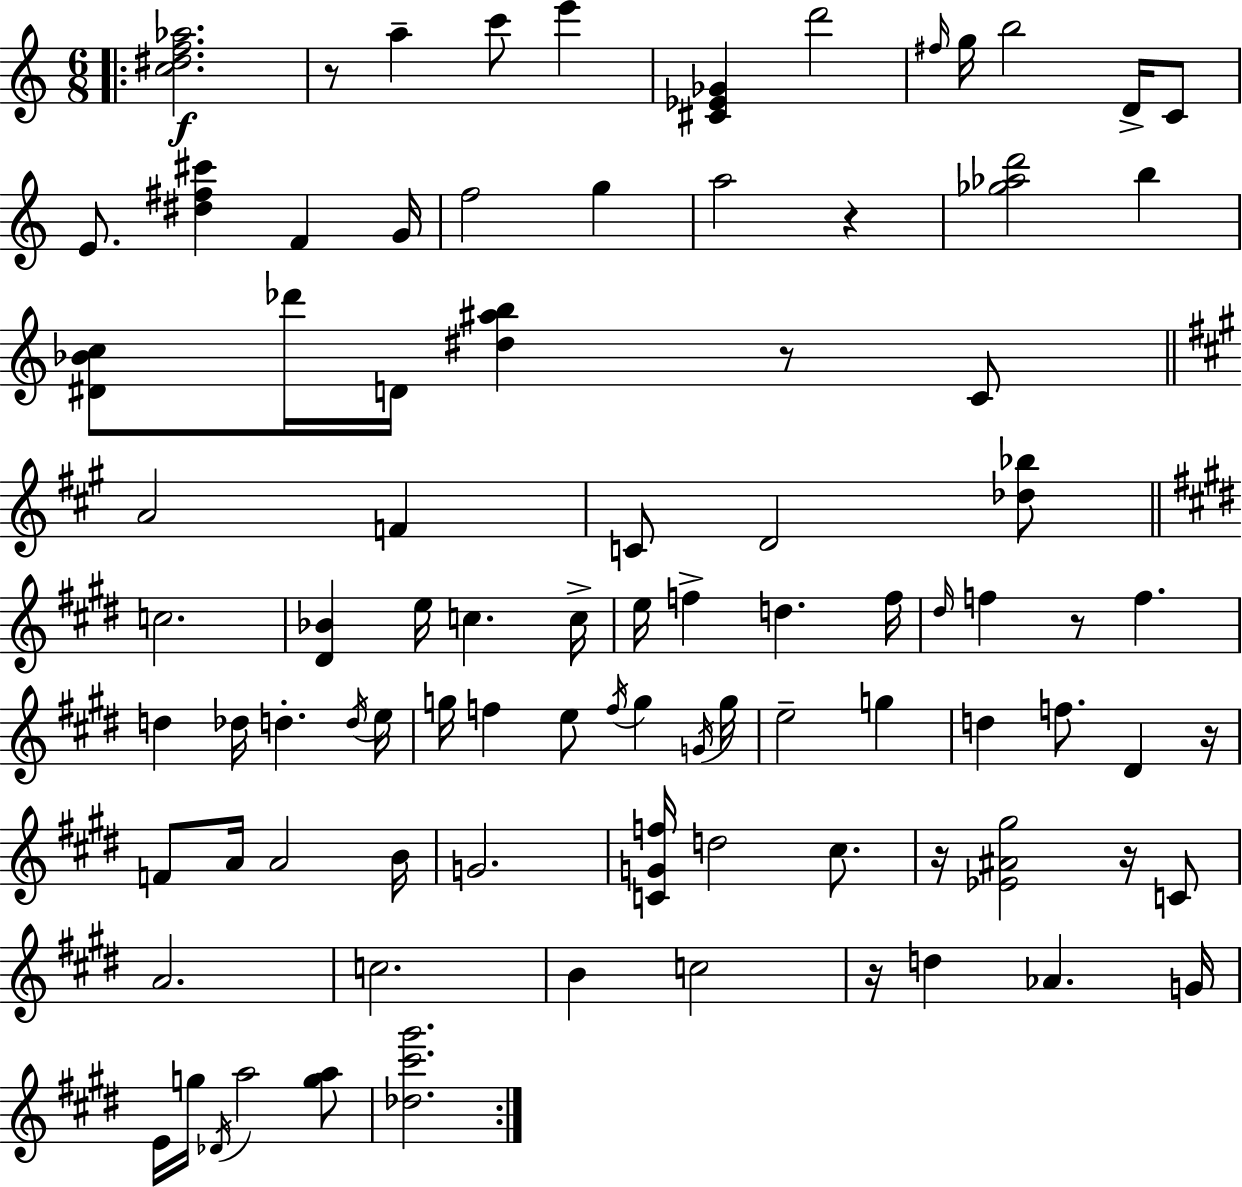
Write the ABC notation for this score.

X:1
T:
M:6/8
L:1/8
K:Am
|: !f![c^df_a]6 | z !tenuto!a2 c' e'2 | [^C_E_G]2 d'4 | {^f/2} g/2 b4 !accent!D/2 C |
E3/2 [^d^f^c']2 =F2 G/2 | f4 g2 | a4 z2 | [_g_ad']4 b2 |
[^D_Bc] _d'/2 =D/2 [^d^a=b]2 z C ||
K:A
A4 =F2 | =C D4 [_d_b] ||
K:E
=c6 | [D_B]2 e/2 =c3 !accent!=c/2 | e/2 !accent!=f2 =d3 =f/2 | {d/2} =f2 z =f3 |
=d2 _d/2 .=d3 {/=d/2} e/2 | =g/2 =f2 e {/=f/2} =g2 {/=G/2} =g/2 | !tenuto!e4 =g2 | =d2 =f3/2 ^D2 z/2 |
=F A/2 A4 B/2 | =G6 | [=C=G=f]/2 =d4 ^c3/2 | z/2 [_E^Ag]4 z/2 =C |
A6 | =c6 | B2 =c4 | z/2 =d2 _A3 =G/2 |
E/2 =g/2 {/_D/2} a4 [=ga] | [_dc'g']6 :|